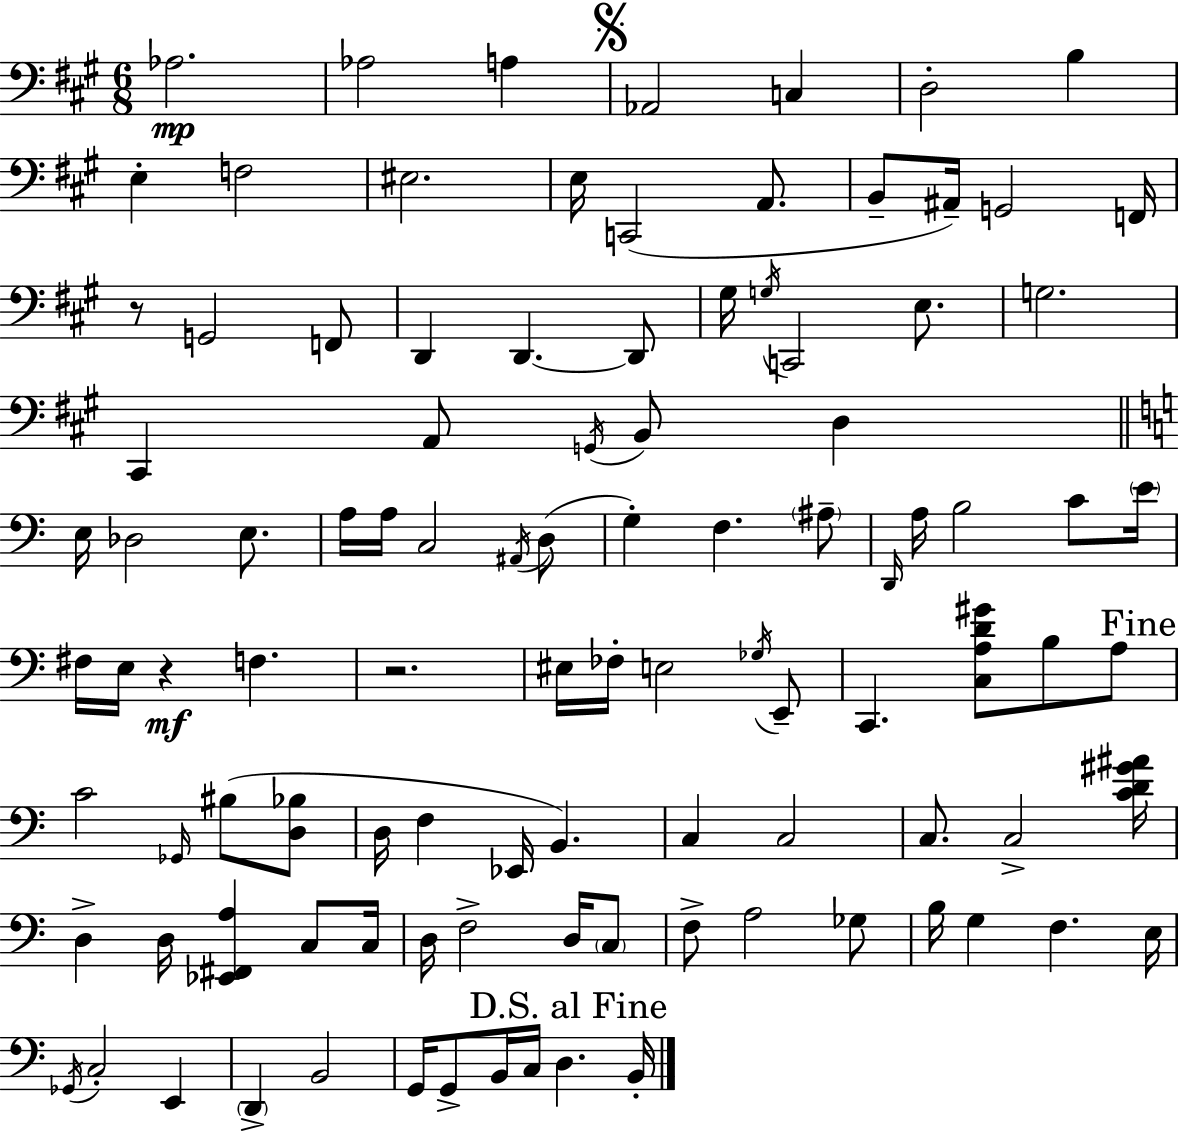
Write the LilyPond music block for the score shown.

{
  \clef bass
  \numericTimeSignature
  \time 6/8
  \key a \major
  aes2.\mp | aes2 a4 | \mark \markup { \musicglyph "scripts.segno" } aes,2 c4 | d2-. b4 | \break e4-. f2 | eis2. | e16 c,2( a,8. | b,8-- ais,16--) g,2 f,16 | \break r8 g,2 f,8 | d,4 d,4.~ d,8 | gis16 \acciaccatura { g16 } c,2 e8. | g2. | \break cis,4 a,8 \acciaccatura { g,16 } b,8 d4 | \bar "||" \break \key a \minor e16 des2 e8. | a16 a16 c2 \acciaccatura { ais,16 }( d8 | g4-.) f4. \parenthesize ais8-- | \grace { d,16 } a16 b2 c'8 \parenthesize e'16 | \break fis16 e16 r4\mf f4. | r2. | eis16 fes16-. e2 \acciaccatura { ges16 } e,8-- | c,4. <c a d' gis'>8 b8 a8 | \break \once \override Score.RehearsalMark.break-visibility = #begin-of-line-invisible \once \override Score.RehearsalMark.self-alignment-X = #RIGHT \mark "Fine" c'2 \grace { ges,16 } bis8( <d bes>8 | d16 f4 ees,16 b,4.) | c4 c2 | c8. c2-> <c' d' gis' ais'>16 | \break d4-> d16 <ees, fis, a>4 c8 c16 | d16 f2-> d16 \parenthesize c8 | f8-> a2 ges8 | b16 g4 f4. e16 | \break \acciaccatura { ges,16 } c2-. e,4 | \parenthesize d,4-> b,2 | g,16 g,8-> b,16 c16 d4. b,16-. | \once \override Score.RehearsalMark.break-visibility = #begin-of-line-invisible \once \override Score.RehearsalMark.self-alignment-X = #RIGHT \mark "D.S. al Fine" \bar "|."
}